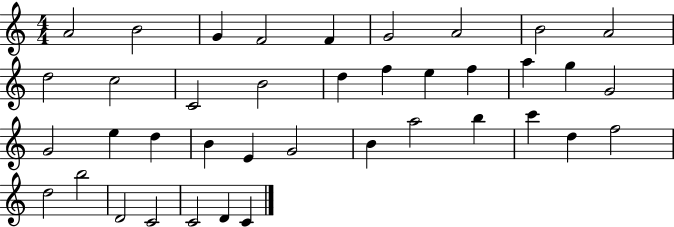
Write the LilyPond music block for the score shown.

{
  \clef treble
  \numericTimeSignature
  \time 4/4
  \key c \major
  a'2 b'2 | g'4 f'2 f'4 | g'2 a'2 | b'2 a'2 | \break d''2 c''2 | c'2 b'2 | d''4 f''4 e''4 f''4 | a''4 g''4 g'2 | \break g'2 e''4 d''4 | b'4 e'4 g'2 | b'4 a''2 b''4 | c'''4 d''4 f''2 | \break d''2 b''2 | d'2 c'2 | c'2 d'4 c'4 | \bar "|."
}